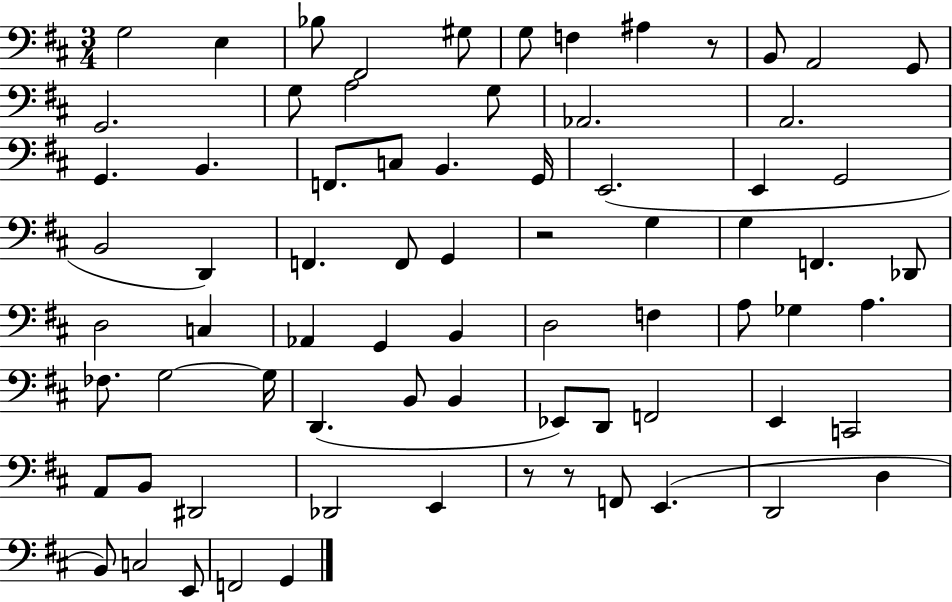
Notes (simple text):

G3/h E3/q Bb3/e F#2/h G#3/e G3/e F3/q A#3/q R/e B2/e A2/h G2/e G2/h. G3/e A3/h G3/e Ab2/h. A2/h. G2/q. B2/q. F2/e. C3/e B2/q. G2/s E2/h. E2/q G2/h B2/h D2/q F2/q. F2/e G2/q R/h G3/q G3/q F2/q. Db2/e D3/h C3/q Ab2/q G2/q B2/q D3/h F3/q A3/e Gb3/q A3/q. Fb3/e. G3/h G3/s D2/q. B2/e B2/q Eb2/e D2/e F2/h E2/q C2/h A2/e B2/e D#2/h Db2/h E2/q R/e R/e F2/e E2/q. D2/h D3/q B2/e C3/h E2/e F2/h G2/q